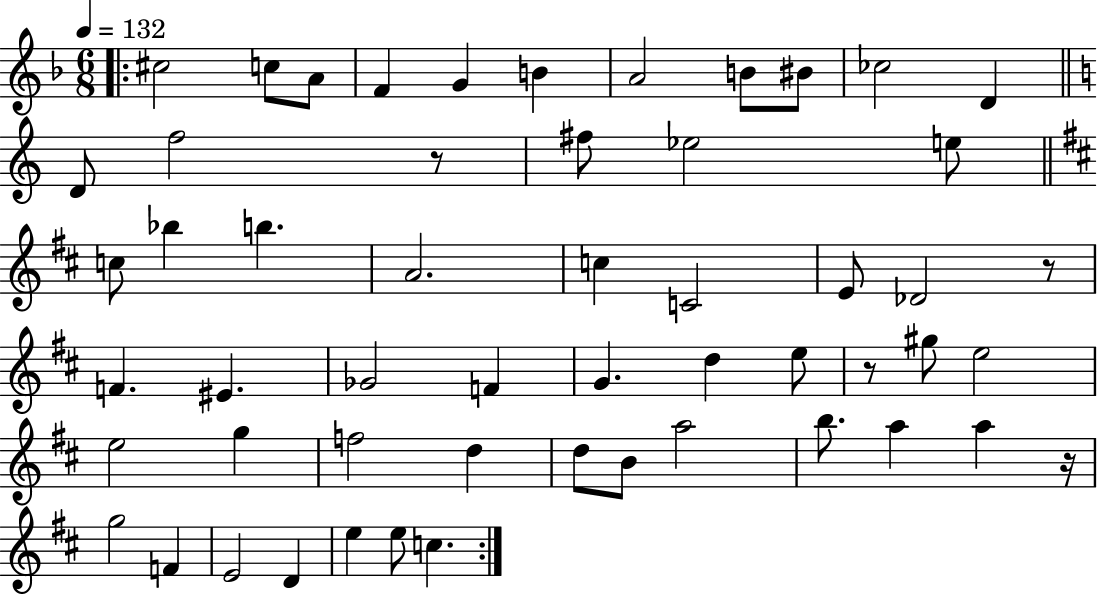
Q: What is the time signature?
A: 6/8